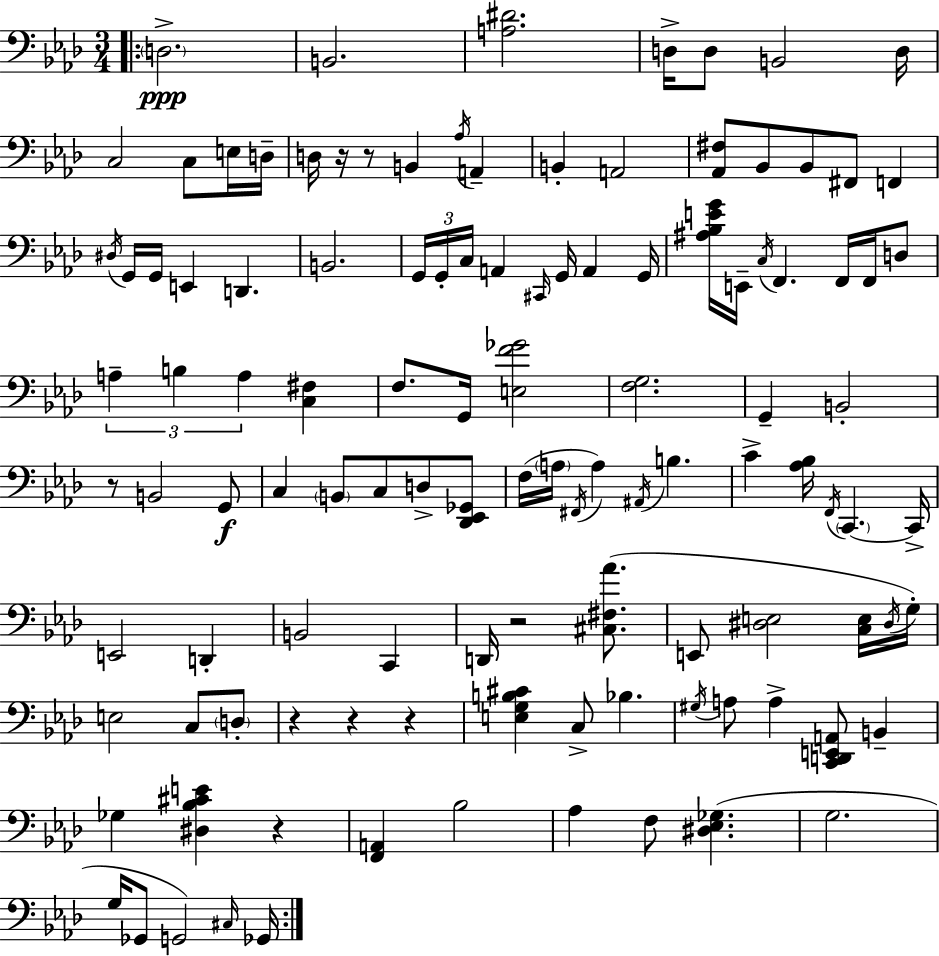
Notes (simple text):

D3/h. B2/h. [A3,D#4]/h. D3/s D3/e B2/h D3/s C3/h C3/e E3/s D3/s D3/s R/s R/e B2/q {Ab3/s} A2/q B2/q A2/h [Ab2,F#3]/e Bb2/e Bb2/e F#2/e F2/q {D#3/s} G2/s G2/s E2/q D2/q. B2/h. 3(G2/s G2/s C3/s) A2/q {C#2/s} G2/s A2/q G2/s [A#3,Bb3,E4,G4]/s E2/s {C3/s} F2/q. F2/s F2/s D3/e 3(A3/q B3/q A3/q) [C3,F#3]/q F3/e. G2/s [E3,F4,Gb4]/h [F3,G3]/h. G2/q B2/h R/e B2/h G2/e C3/q B2/e C3/e D3/e [Db2,Eb2,Gb2]/e F3/s A3/s {F#2/s} A3/q {A#2/s} B3/q. C4/q [Ab3,Bb3]/s {F2/s} C2/q. C2/s E2/h D2/q B2/h C2/q D2/s R/h [C#3,F#3,Ab4]/e. E2/e [D#3,E3]/h [C3,E3]/s {D#3/s} G3/s E3/h C3/e D3/e R/q R/q R/q [E3,G3,B3,C#4]/q C3/e Bb3/q. {G#3/s} A3/e A3/q [C2,D2,E2,A2]/e B2/q Gb3/q [D#3,Bb3,C#4,E4]/q R/q [F2,A2]/q Bb3/h Ab3/q F3/e [D#3,Eb3,Gb3]/q. G3/h. G3/s Gb2/e G2/h {C#3/s} Gb2/s